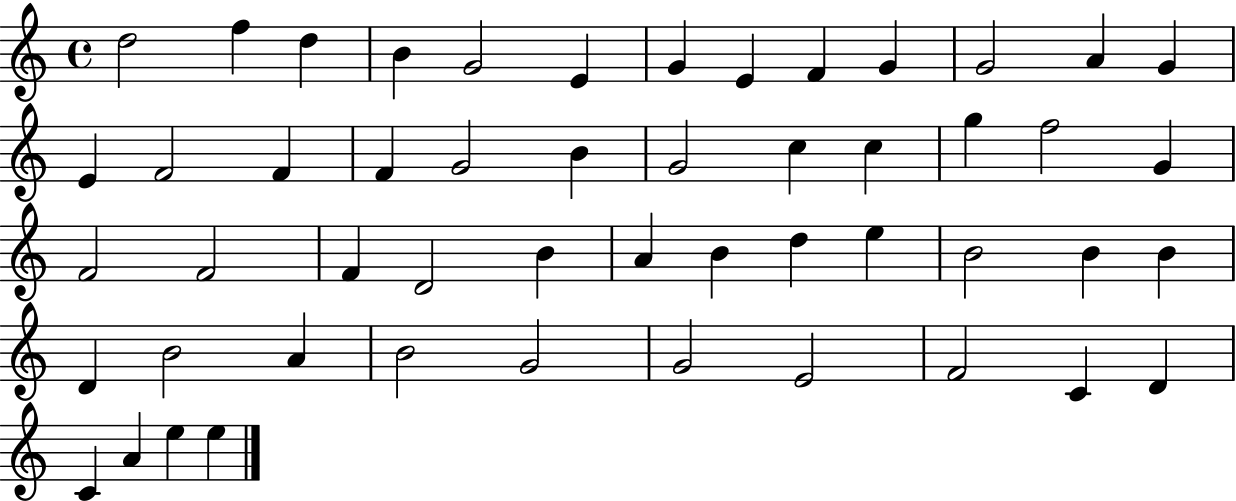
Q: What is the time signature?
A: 4/4